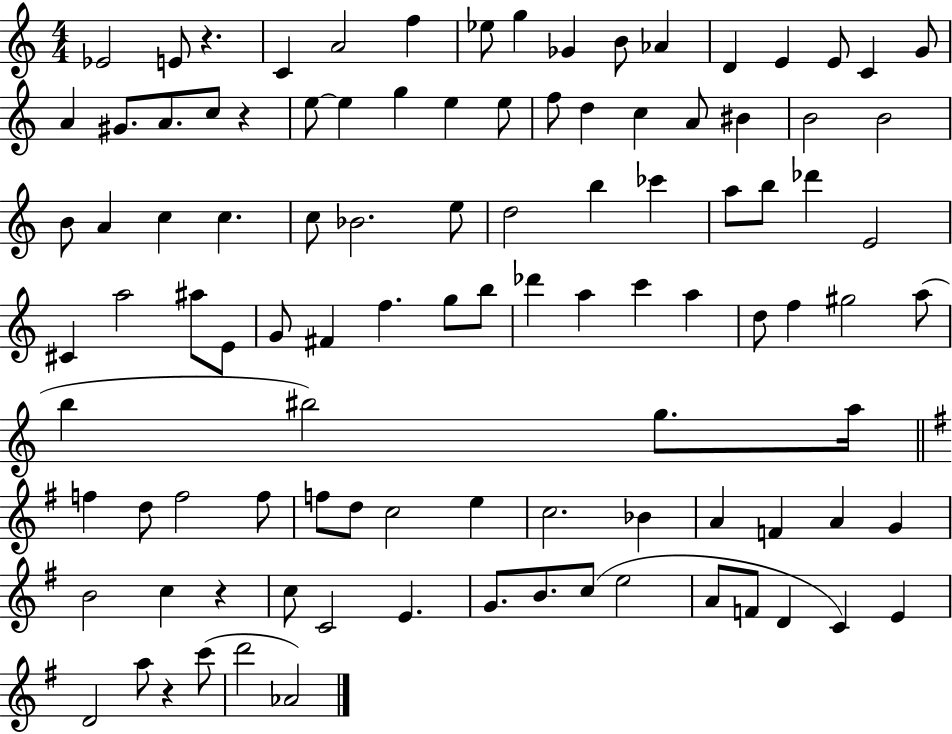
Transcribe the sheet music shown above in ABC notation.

X:1
T:
M:4/4
L:1/8
K:C
_E4 =E z3 | C2 A4 f2 | _e g2 _G2 B _A2 | D2 E2 E C2 G |
A2 ^G3/2 A3/2 c z2 | e- e2 g2 e2 e | f d2 c2 A ^B2 | B4 B4 |
B A2 c2 c3 | c _B6 e | d4 b2 _c'2 | a b _d'2 E4 |
^C2 a4 ^a E | G ^F2 =f3 g b | _d'2 a2 c'2 a2 | d f2 ^g4 (a |
b2 ^b4) g3/2 a/2 ||
K:G
=f2 d =f4 =f | =f d c4 e2 | c6 _B2 | A2 =F2 A2 G2 |
B4 c2 z2 | c C4 E3 | G3/2 B3/2 (c e4 | A =F D2 C2) E2 |
D4 a z2 (c' | d'4 _A4) |]